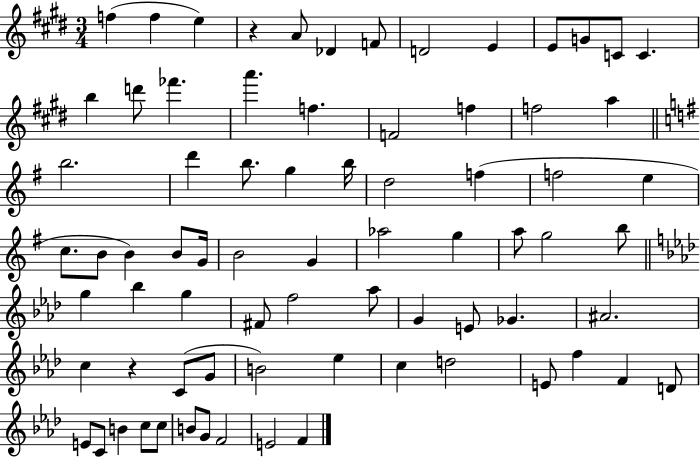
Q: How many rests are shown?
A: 2